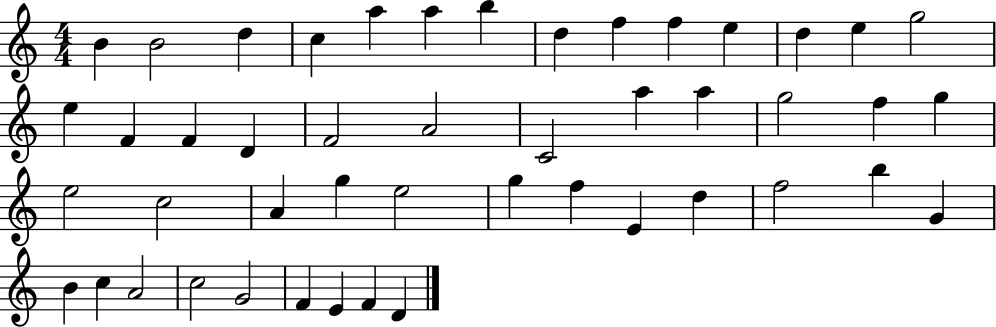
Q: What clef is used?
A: treble